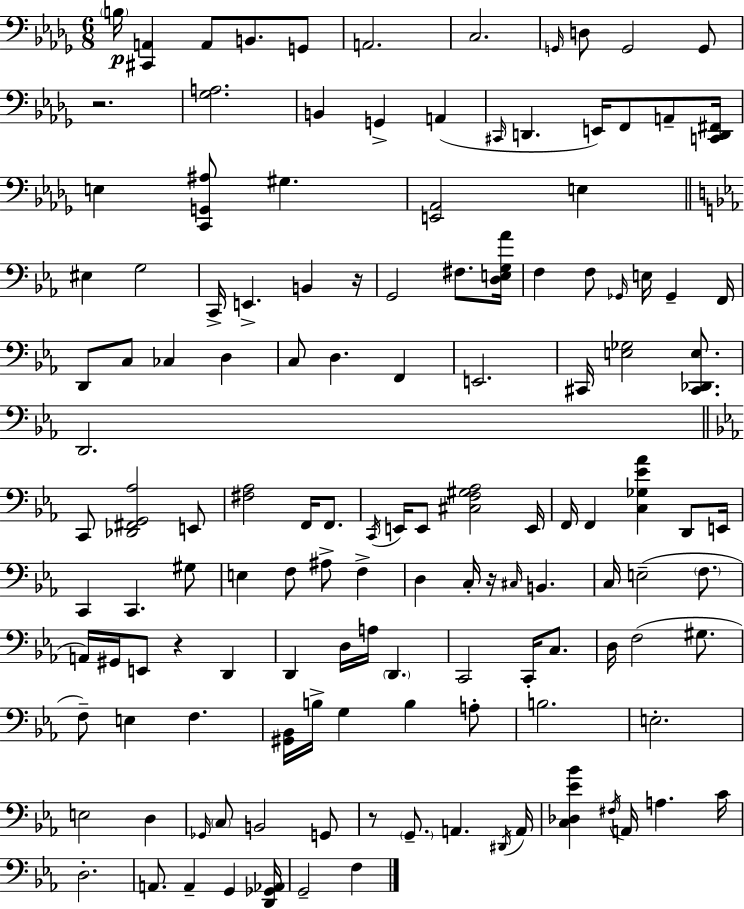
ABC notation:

X:1
T:
M:6/8
L:1/8
K:Bbm clef=bass
!p!=B,/2 [^C,,=A,,]2 =A,, =B,,3/2 =G,, | =A,,6 | C,6 | {=G,,/2} =D, =G,,4 =G,, |
z6 | [G,=A,]6 | =B,,2 !accent!=G,,2 (=A,,2 | {^C,,/2} =D,,3 =E,,/2) F,, !tenuto!=A,, [=C,,=D,,^F,,]/2 |
=E,2 [C,,=G,,^A,] ^G,3 | [=E,,A,,]4 =E,2 ||
K:Eb clef=bass
^E,2 G,4 | !accent!C,,/2 !accent!=E,,3 =B,,2 z/2 | G,,4 ^F,3/2 [D,=E,G,A]/2 | F,2 F, {_G,,/2} =E,/2 !tenuto!_G,,2 F,,/2 |
D,, C, _C,2 D,2 | C, D,3 F,,2 | =E,,6 | ^C,,/2 [=E,_G,]4 [^C,,_D,,=E,]3/2 |
D,,6 ||
K:Cm clef=bass
C,, [_D,,^F,,G,,A,]4 =E,, | [^F,A,]4 =F,,/2 =F,,3/2 | {/C,,/2} =E,,/2 =E,, [^C,F,^G,A,]4 =E,,/2 | F,,/2 F,,2 [C,_G,EA]2 D,, =E,,/2 |
C,,2 C,,3 ^G, | =E,2 F, !accent!^A, !accent!F,2 | D,2 .C,/2 z/2 {^C,/2} =B,,3 | C,/2 (!tenuto!=E,4 F,3/2 |
=A,,/2) ^G,,/2 =E,, z2 D,,2 | D,,2 D,/2 =A,/2 D,,3 | C,,4 .C,,/2 C,3/2 | D,/2 (F,4 ^G,3/2 |
!tenuto!F,) =E,2 F,3 | [^G,,B,,]/2 !accent!=B,/2 =G,2 =B,2 .=A, | =B,6 | .=E,6 |
=E,4 D,2 | {_G,,/2} C, =B,,4 =G,, | z !tenuto!G,,3/2 =A,,3 {/^D,,/2} =A,,/2 | [C,_D,EB]2 {/^F,/2} =A,,/2 =A,3 C/2 |
.D,6 | =A,,3/2 !tenuto!=A,,2 G,,2 [D,,_G,,_A,,]/2 | !tenuto!G,,4 F,2 |]